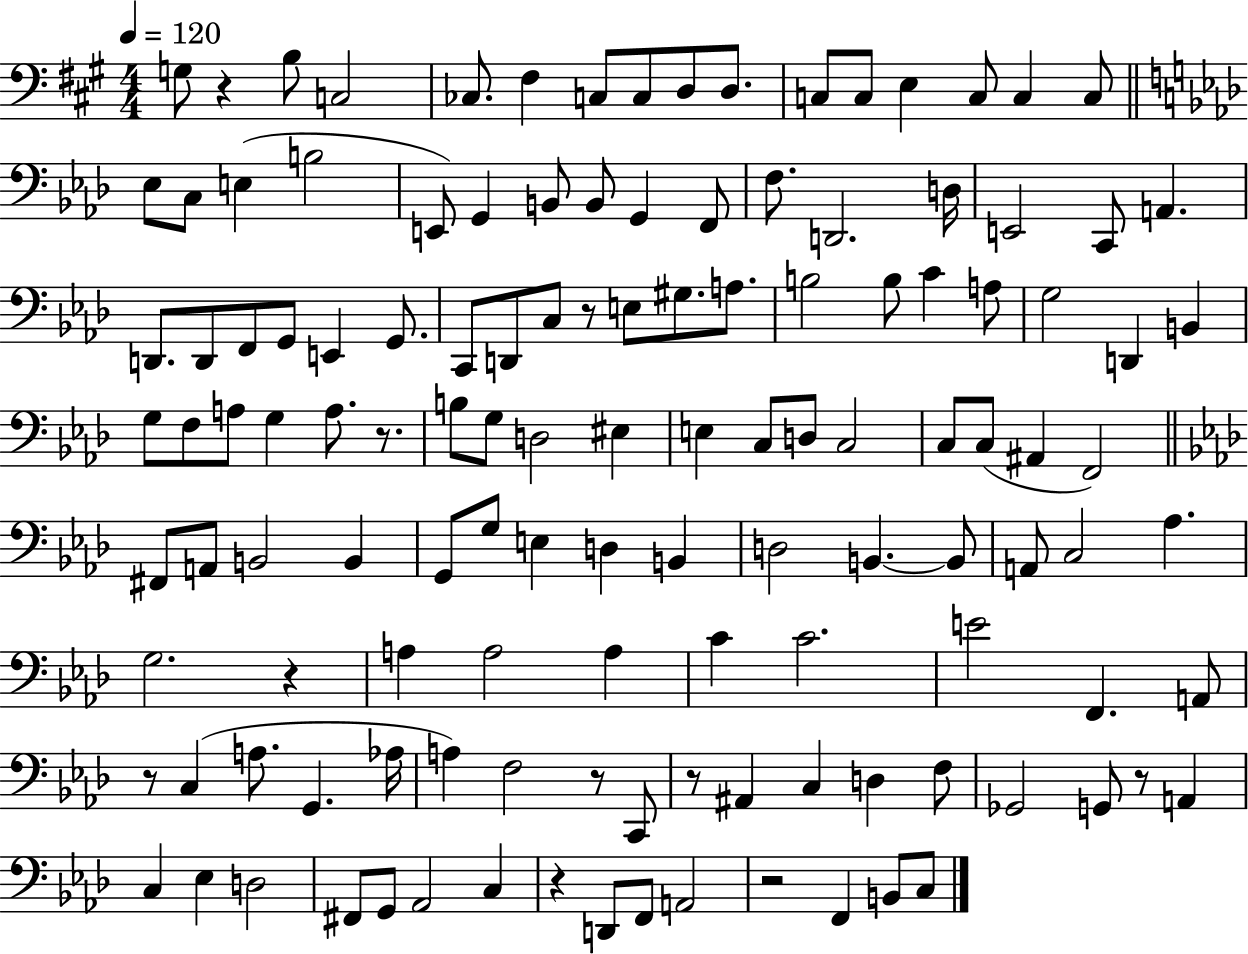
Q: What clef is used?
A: bass